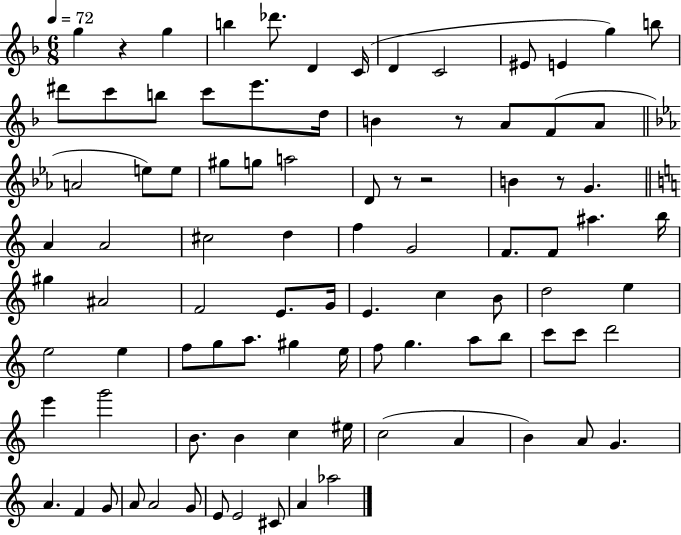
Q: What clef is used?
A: treble